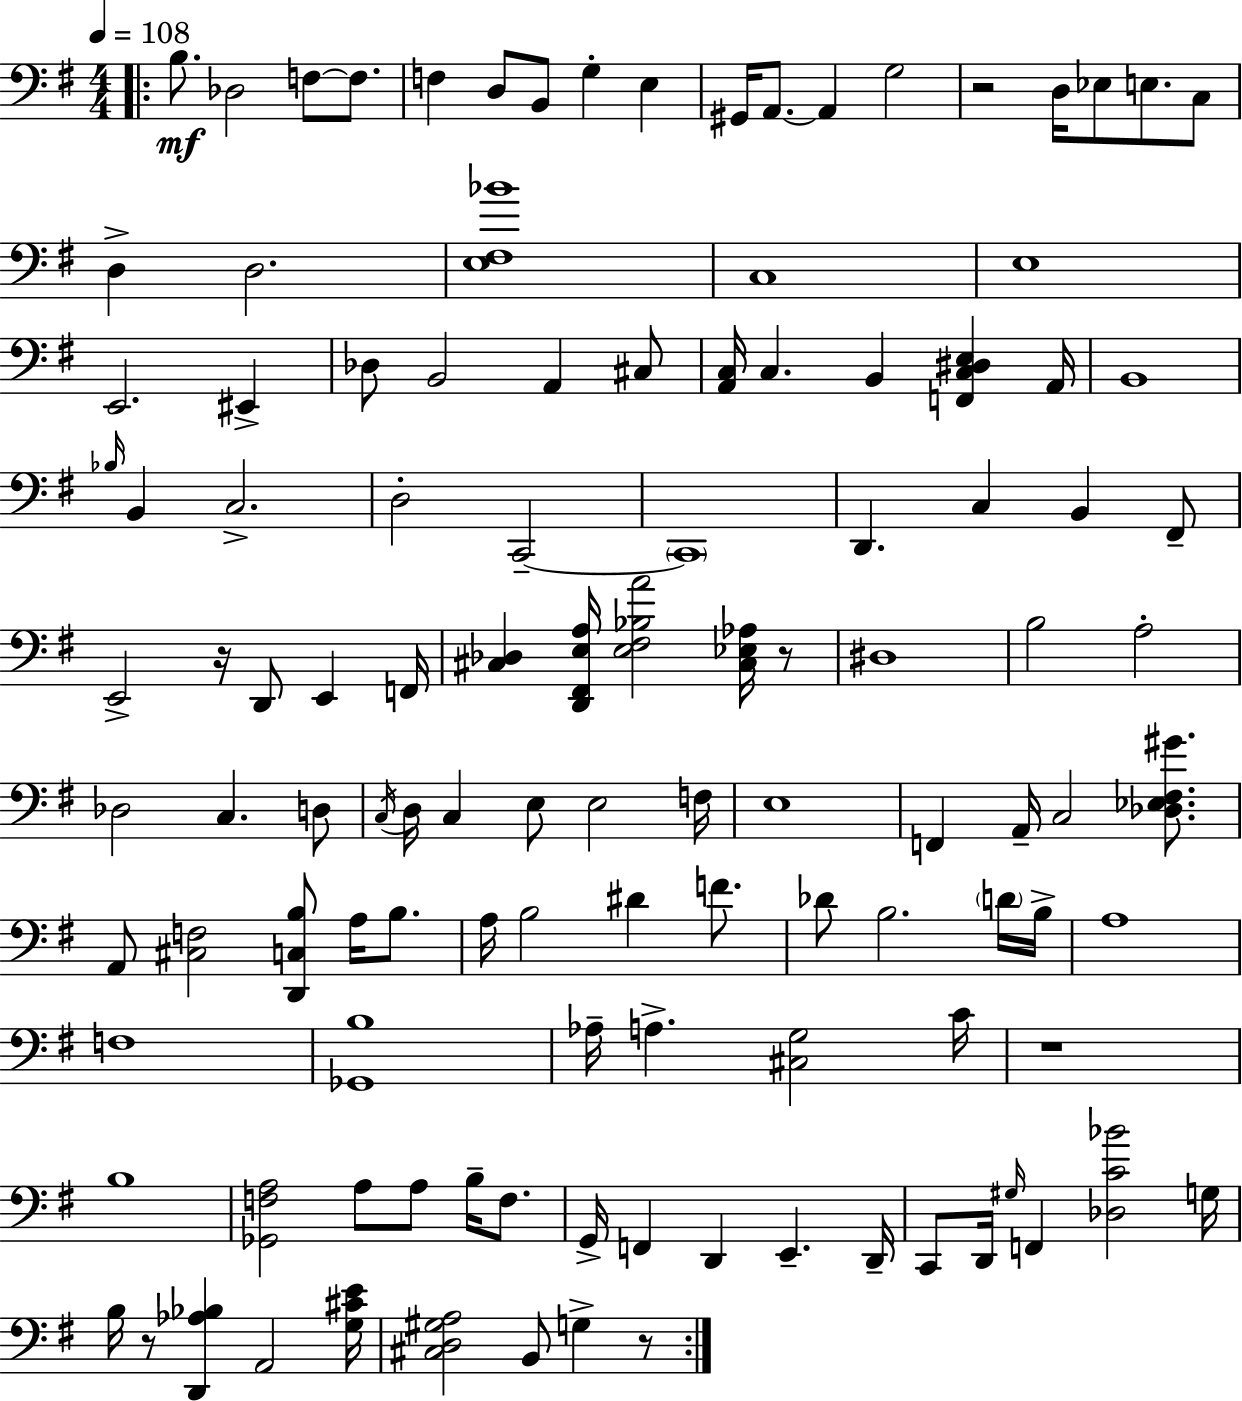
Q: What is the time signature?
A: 4/4